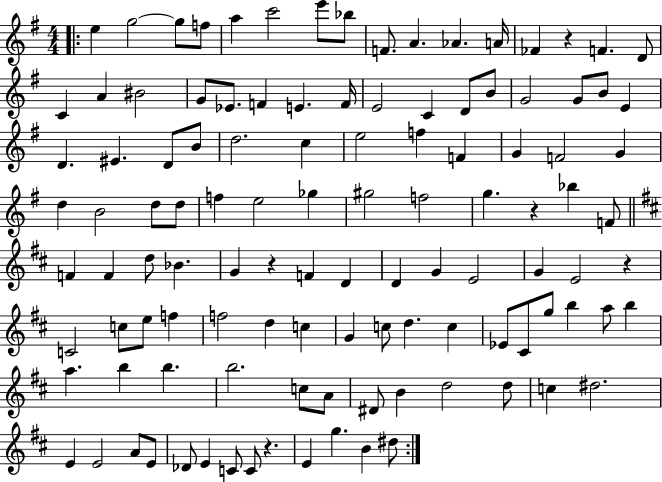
E5/q G5/h G5/e F5/e A5/q C6/h E6/e Bb5/e F4/e. A4/q. Ab4/q. A4/s Fb4/q R/q F4/q. D4/e C4/q A4/q B#4/h G4/e Eb4/e. F4/q E4/q. F4/s E4/h C4/q D4/e B4/e G4/h G4/e B4/e E4/q D4/q. E#4/q. D4/e B4/e D5/h. C5/q E5/h F5/q F4/q G4/q F4/h G4/q D5/q B4/h D5/e D5/e F5/q E5/h Gb5/q G#5/h F5/h G5/q. R/q Bb5/q F4/e F4/q F4/q D5/e Bb4/q. G4/q R/q F4/q D4/q D4/q G4/q E4/h G4/q E4/h R/q C4/h C5/e E5/e F5/q F5/h D5/q C5/q G4/q C5/e D5/q. C5/q Eb4/e C#4/e G5/e B5/q A5/e B5/q A5/q. B5/q B5/q. B5/h. C5/e A4/e D#4/e B4/q D5/h D5/e C5/q D#5/h. E4/q E4/h A4/e E4/e Db4/e E4/q C4/e C4/e R/q. E4/q G5/q. B4/q D#5/e